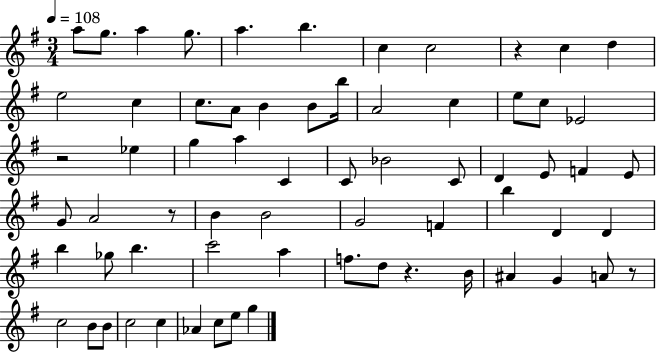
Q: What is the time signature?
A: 3/4